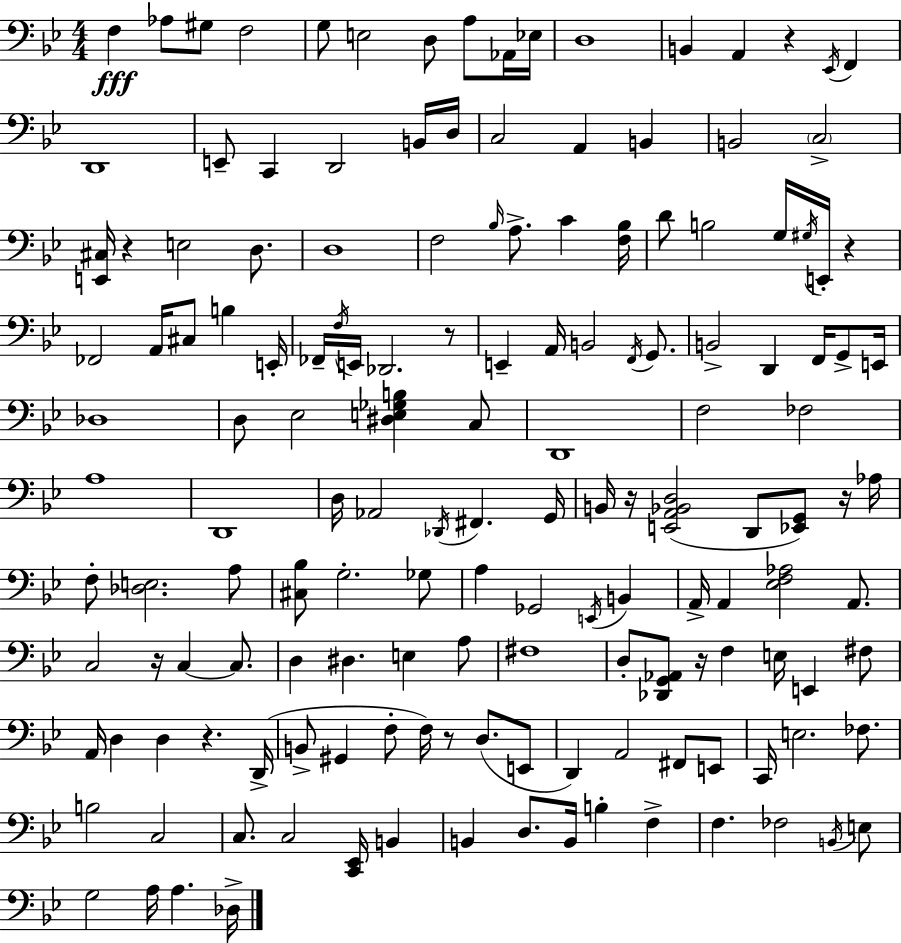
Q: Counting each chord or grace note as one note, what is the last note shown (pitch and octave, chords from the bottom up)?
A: Db3